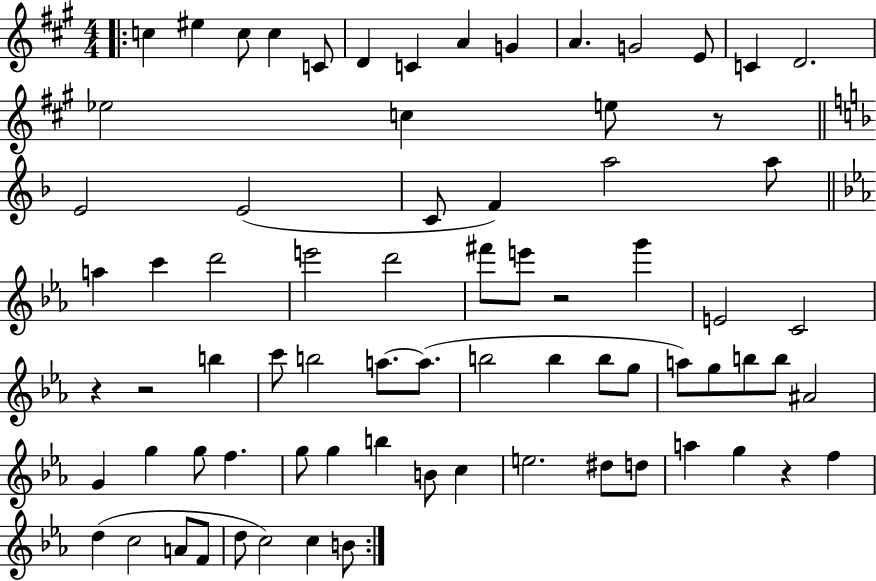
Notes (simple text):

C5/q E#5/q C5/e C5/q C4/e D4/q C4/q A4/q G4/q A4/q. G4/h E4/e C4/q D4/h. Eb5/h C5/q E5/e R/e E4/h E4/h C4/e F4/q A5/h A5/e A5/q C6/q D6/h E6/h D6/h F#6/e E6/e R/h G6/q E4/h C4/h R/q R/h B5/q C6/e B5/h A5/e. A5/e. B5/h B5/q B5/e G5/e A5/e G5/e B5/e B5/e A#4/h G4/q G5/q G5/e F5/q. G5/e G5/q B5/q B4/e C5/q E5/h. D#5/e D5/e A5/q G5/q R/q F5/q D5/q C5/h A4/e F4/e D5/e C5/h C5/q B4/e